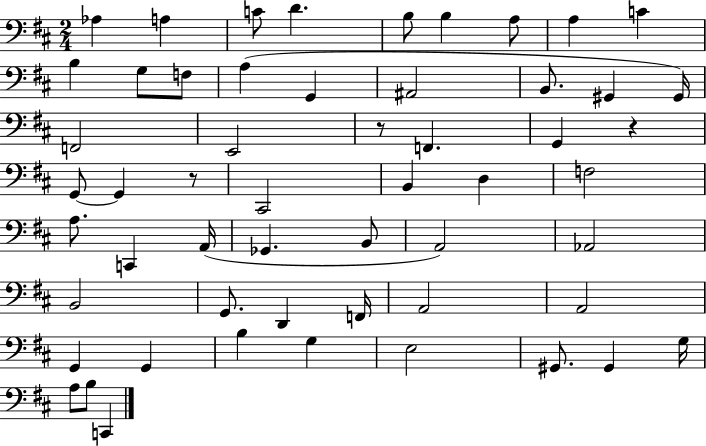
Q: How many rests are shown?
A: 3